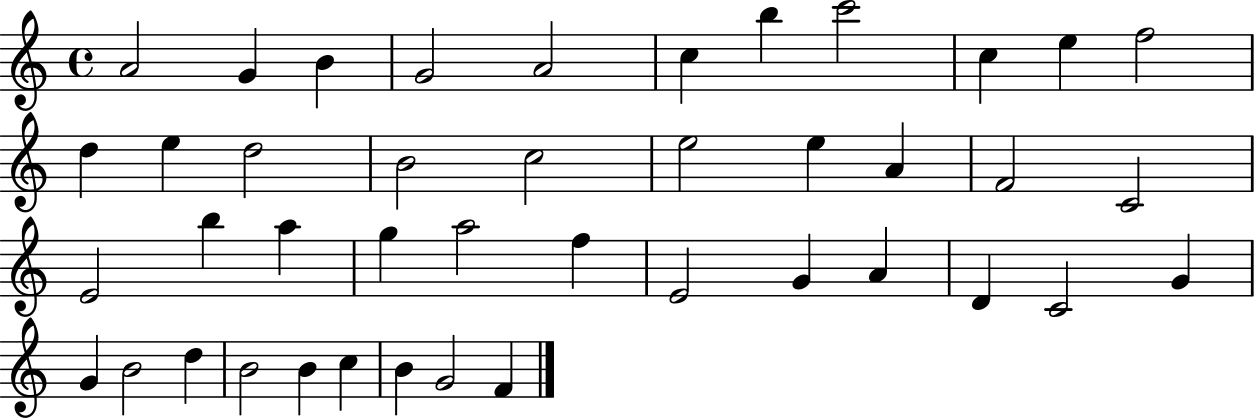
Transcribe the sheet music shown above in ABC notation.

X:1
T:
M:C
L:1/8
K:C
A4 G2 B2 | G4 A4 | c2 b2 c'4 | c2 e2 f4 |
d2 e2 d4 | B4 c4 | e4 e2 A2 | F4 C4 |
E4 b2 a2 | g2 a4 f2 | E4 G2 A2 | D2 C4 G2 |
G2 B4 d2 | B4 B2 c2 | B2 G4 F2 |]